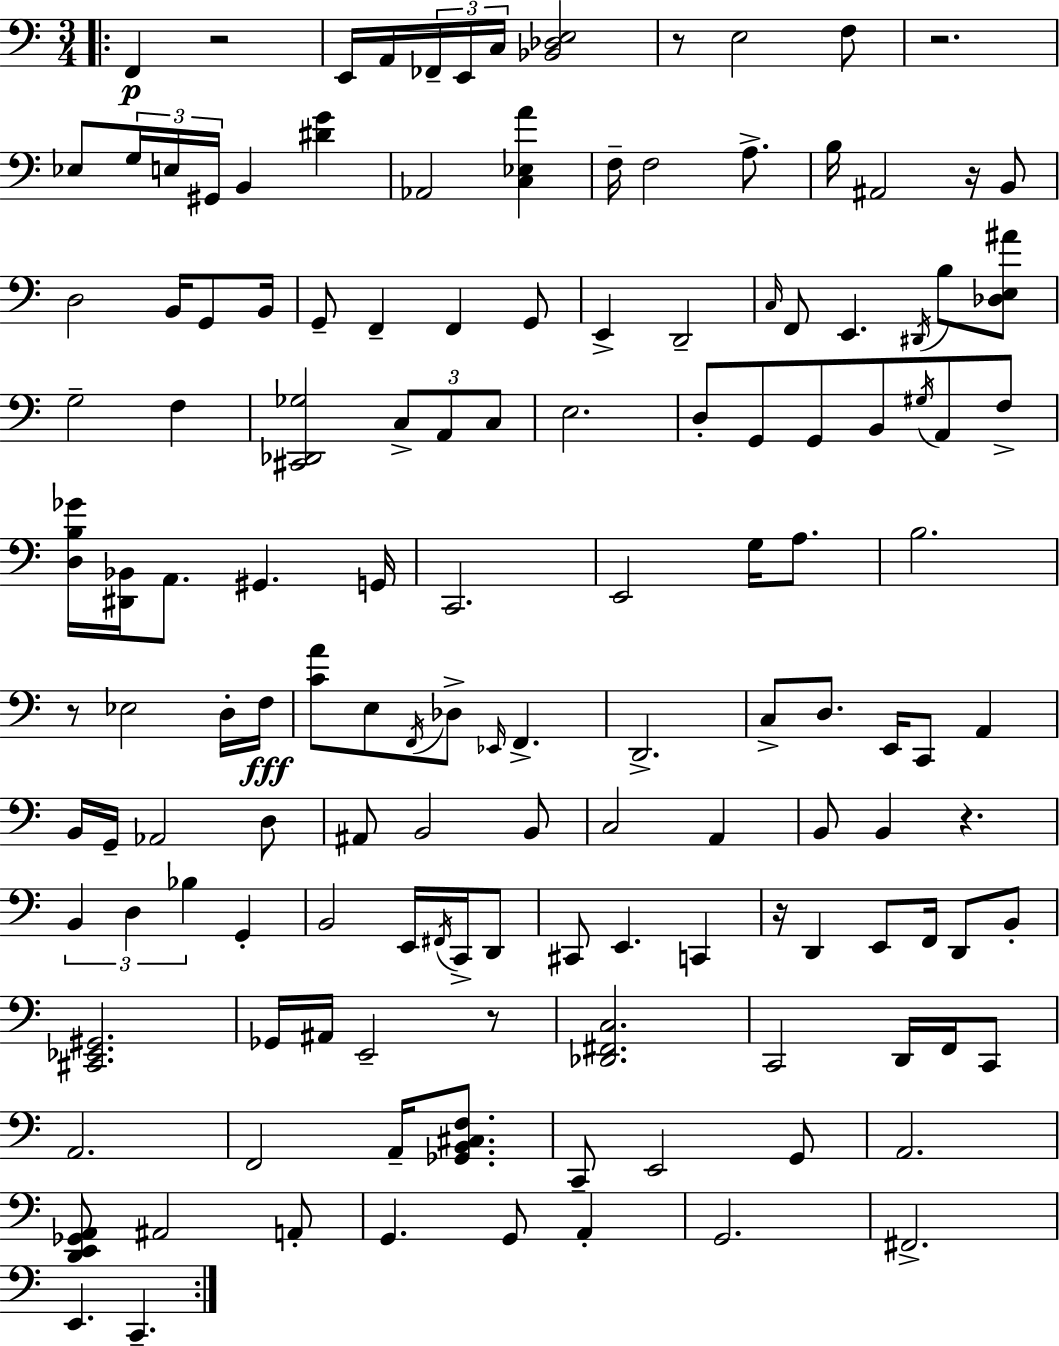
X:1
T:
M:3/4
L:1/8
K:Am clef=bass
|: !p!F,,2 z4 | E,,/2 A,,/2 (3!tenuto!_F,,/2 E,,/2 C,/2 [_B,,_D,E,]4 | z E,4 F, | z6 |
_E, (3G,/2 =E,/2 ^G,,/2 B,,2 [^D=G]2 | _A,,4 [C,_E,=A]2 | !tenuto!F,/2 F,4 !accent!A,3/2 | B,/2 ^A,,4 z/2 B,, |
D,4 B,,/2 G,, B,,/2 | !tenuto!G,, !tenuto!F,,2 F,,2 G,, | !accent!E,,2 !tenuto!D,,4 | {C,/2} F,, E,,3 {/^D,,/2} B, [_D,E,^A] |
!tenuto!G,4 F,2 | [^C,,_D,,_G,]4 (3!accent!=C, A,, =C, | E,6 | .D, G,, G,, B,, {/^G,/2} A,, !accent!F, |
[D,B,_G]/2 [^D,,_B,,]/2 A,,3/2 ^G,,3 =G,,/2 | C,,6 | E,,4 G,/2 A,3/2 | B,6 |
z _E,4 .D,/2 !fff!F,/2 | [CA] E, {/F,,/2} !accent!_D, {_E,,/2} !accent!F,,3 | !accent!D,,6 | !accent!C, D,3/2 E,,/2 C,, A,,2 |
B,,/2 !tenuto!G,,/2 _A,,4 D, | ^A,, B,,4 B,, | C,4 A,,2 | B,, B,,2 z3 |
(3B,,2 D,2 _B,2 .G,,2 | B,,4 E,,/2 {/^F,,/2} !accent!C,,/2 D,, | ^C,, E,,3 =C,,2 | z/2 D,,2 E,, F,,/2 D,, .B,, |
[^C,,_E,,^G,,]6 | _G,,/2 ^A,,/2 !tenuto!E,,4 z | [_D,,^F,,C,]6 | C,,4 D,,/2 F,,/2 C,, |
A,,6 | F,,4 !tenuto!A,,/2 [_G,,B,,^C,F,]3/2 | !tenuto!C,, E,,4 G,, | A,,6 |
[D,,E,,_G,,A,,] ^A,,4 .=A,, | G,,3 G,, .A,,2 | G,,6 | !accent!^F,,6 |
E,,3 !tenuto!C,,3 :|